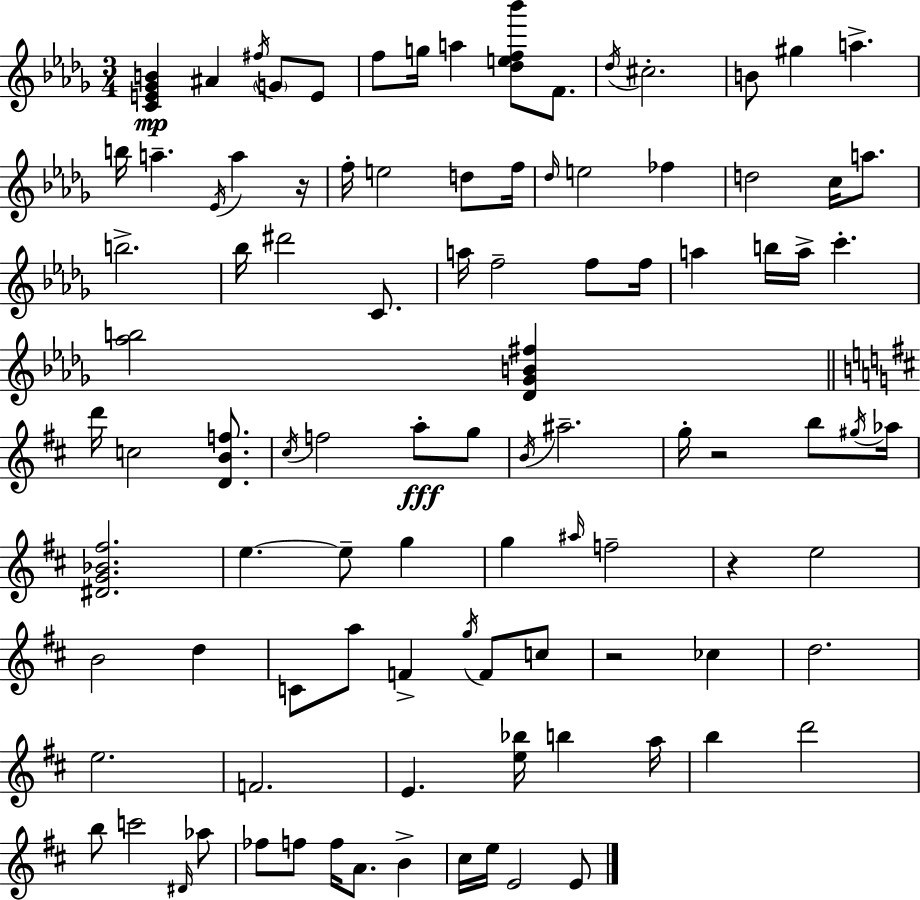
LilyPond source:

{
  \clef treble
  \numericTimeSignature
  \time 3/4
  \key bes \minor
  <c' e' ges' b'>4\mp ais'4 \acciaccatura { fis''16 } \parenthesize g'8 e'8 | f''8 g''16 a''4 <des'' e'' f'' bes'''>8 f'8. | \acciaccatura { des''16 } cis''2.-. | b'8 gis''4 a''4.-> | \break b''16 a''4.-- \acciaccatura { ees'16 } a''4 r16 | f''16-. e''2 d''8 f''16 | \grace { des''16 } e''2 fes''4 | d''2 c''16 a''8. | \break b''2.-> | bes''16 dis'''2 c'8. | a''16 f''2-- f''8 f''16 | a''4 b''16 a''16-> c'''4.-. | \break <aes'' b''>2 <des' ges' b' fis''>4 | \bar "||" \break \key b \minor d'''16 c''2 <d' b' f''>8. | \acciaccatura { cis''16 } f''2 a''8-.\fff g''8 | \acciaccatura { b'16 } ais''2.-- | g''16-. r2 b''8 \acciaccatura { gis''16 } aes''16 | \break <dis' g' bes' fis''>2. | e''4.~ e''8-- g''4 | g''4 \grace { ais''16 } f''2-- | r4 e''2 | \break b'2 d''4 | c'8 a''8 f'4-> \acciaccatura { g''16 } f'8 c''8 | r2 ces''4 | d''2. | \break e''2. | f'2. | e'4. <e'' bes''>16 b''4 a''16 | b''4 d'''2 | \break b''8 c'''2 \grace { dis'16 } aes''8 | fes''8 f''8 f''16 a'8. b'4-> | cis''16 e''16 e'2 e'8 | \bar "|."
}